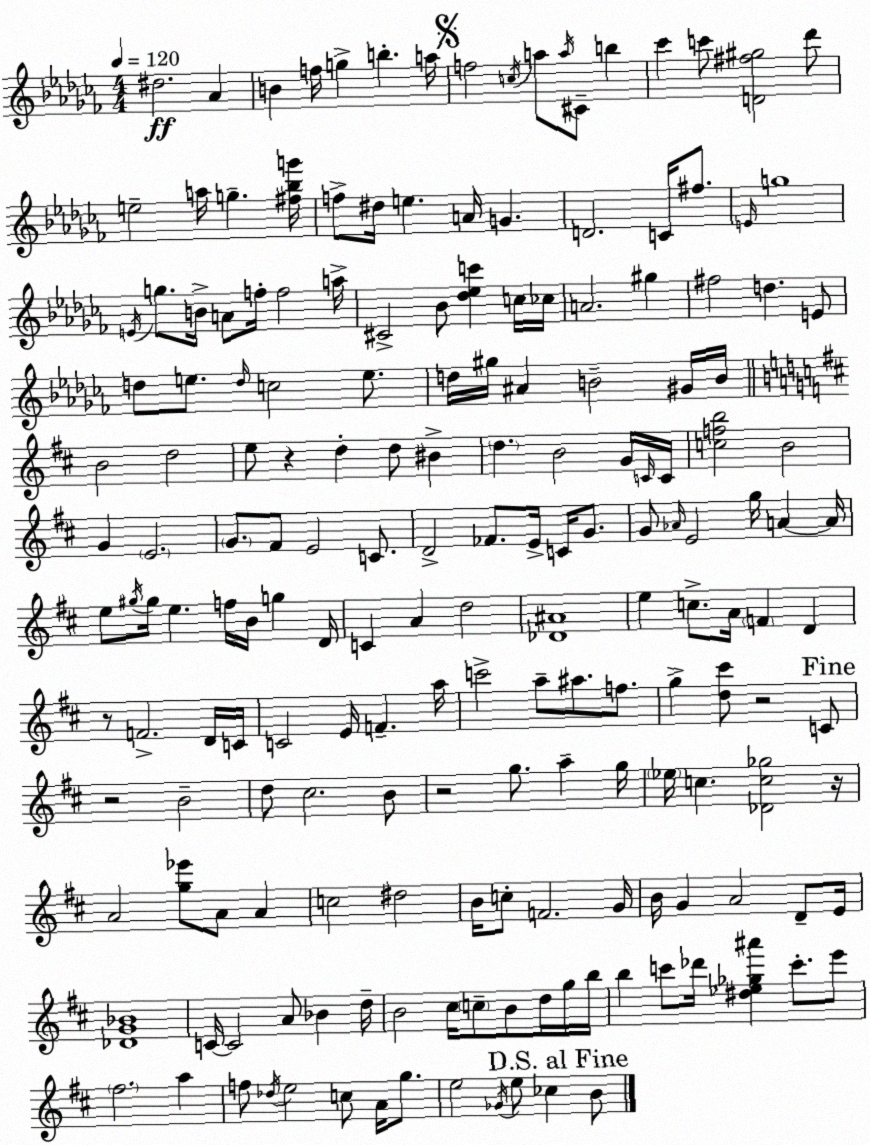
X:1
T:
M:4/4
L:1/8
Q:1/4=120
K:Abm
!ff!^d6 A2 | =B2 =f/2 !accent!=g2 .=b3 =a/2 !segno!| =f4 {/=c/2} =a {/=a/2} !tenuto!^C =b2 | c'2 =c' [=D^f^g]4 _d' |
!tenuto!=e4 =a/2 !tenuto!=g3 [^fb=g']/2 | !accent!=f ^d/2 =e3 =A/2 =G3 | =D6 =C/2 ^f3/2 | {=E/2} =g8 |
{/=E/2} =g3/2 !accent!=B/2 =A .=f/2 =f4 !accent!=a/2 | !accent!^C4 B [de=c']2 =c/2 _c/2 | =A6 ^g2 | ^f4 =d3 =E |
=d =e3/2 {=d/2} =c4 =e3/2 | =d/2 ^g/2 ^A2 !tenuto!=B4 ^G/2 =B/2 ||
K:D
B4 d4 | e z2 .d2 d !accent!^B2 | d3 B4 G/2 {=C/2} =C/2 | [=c=fb]4 B4 |
G2 E6 | G3/2 F E4 =C3/2 | !accent!D4 _F3/2 !accent!E/2 =C/2 G3/2 | G {_A/2} E4 g/2 =A2- =A/2 |
e {/^g/2} ^g/2 e3 =f/2 B/2 =g2 D/2 | =C2 A2 d4 | [_D^A]8 | e2 !accent!=c3/2 A/2 =F2 D2 |
z !accent!=F6 D/2 =C/2 | =C4 E/2 !tenuto!=F3 a/2 | !accent!=c'4 !tenuto!a ^a3/2 =f3/2 | !accent!g2 [dc'] z4 =C "^Fine"|
z4 !tenuto!B4 | d c6 B | z4 g3/2 !tenuto!a2 g/2 | _e/2 =c3 [_D=c_g]4 z/2 |
A4 [g_e'] A A2 | =c4 ^d4 | B/2 .=c =F6 G/2 | B/2 G2 A4 !tenuto!D E/2 |
[_DG_B]8 | =C/2- =C4 A _B2 !tenuto!d/2 | B4 c/2 !tenuto!=c B d/2 g/2 b/2 | b2 =c' _d'/2 [^d_e_g^a']2 .=c'3/2 =e' |
f6 a2 | =f {/_d/2} e4 =c A/2 g3/2 | e4 {/_G/2} e _c2 B "^D.S. al Fine"|]